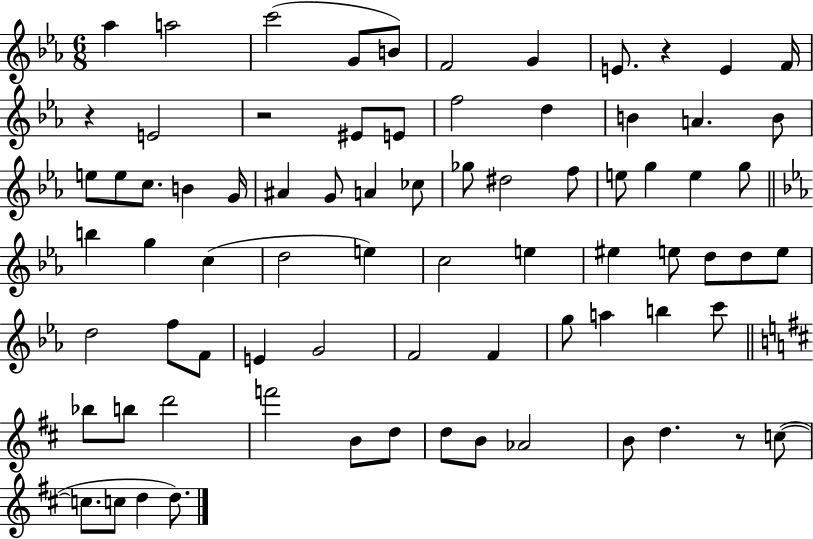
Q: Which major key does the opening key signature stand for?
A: Eb major